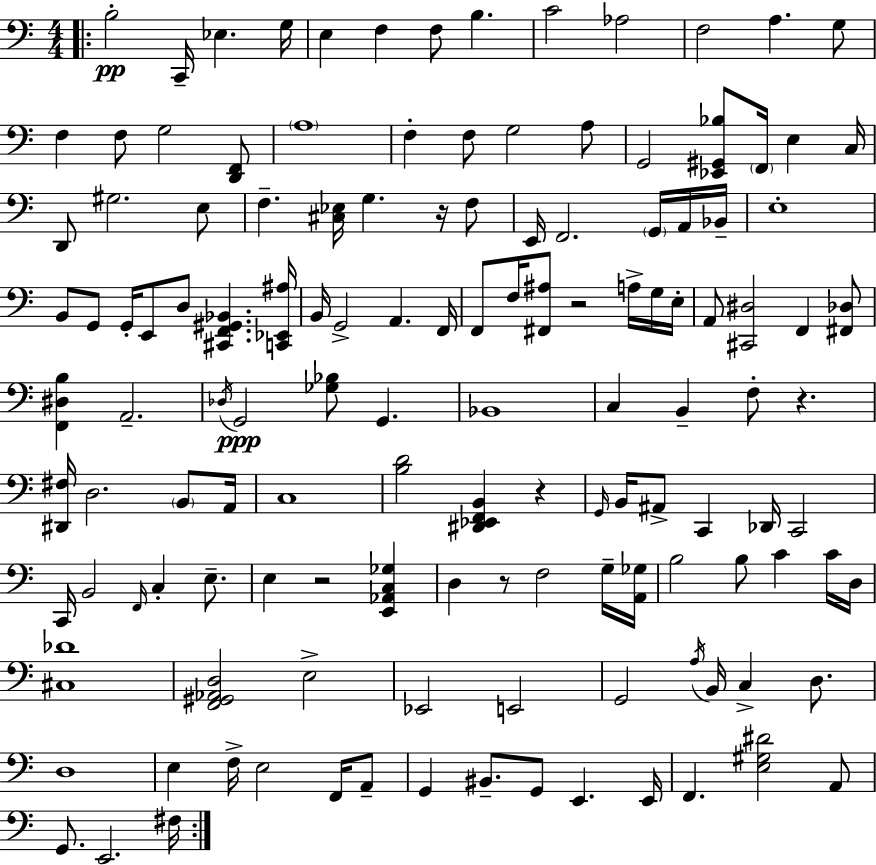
X:1
T:
M:4/4
L:1/8
K:C clef=bass
|: !pp!.B,4 !tenuto!C,,/2 _E,3 G,/2 | E,2 F,2 F, B,3 | C4 _A,4 | F,4 A,3 G, |
F,2 F, G,4 [D,,F,,] | A,8 | .F,2 F, G,4 A, | G,,4 [_E,,^G,,_B,] F,,/2 =E,2 C,/2 |
D,, ^G,6 E, | !tenuto!F,3 [^C,_E,]/2 G,3 z/2 F, | E,,/2 F,,6 G,,/2 A,,/2 !tenuto!_B,,/2 | .E,8 |
B,, G,, .G,,/2 E,, D, [^C,,F,,^G,,_B,,]3 [=C,,_E,,^A,]/2 | B,,/2 !accent!G,,4 A,,3 F,,/2 | F,, F,/2 [^F,,^A,] z4 !accent!=A,/2 G,/2 .E,/2 | A,, [^C,,^D,]4 F,,2 [^F,,_D,] |
[F,,^D,B,]2 !tenuto!A,,6 | {/_D,/2} !ppp!G,,4 [_G,_B,] =G,,3 | _B,,8 | C,2 !tenuto!B,,2 .F, z3 |
[^D,,^F,]/2 =D,6 B,, A,,/2 | C,8 | [B,D]4 [^D,,_E,,F,,B,,]2 z2 | {G,,/2} B,,/2 !accent!^A,, C,,2 _D,,/2 C,,4 |
C,,/2 B,,4 {F,,/2} .C,2 !tenuto!E,3/2 | E,2 z4 [E,,_A,,C,_G,]2 | D,2 z F,4 !tenuto!G,/2 [A,,_G,]/2 | B,4 B, C2 C/2 D,/2 |
[^C,_D]8 | [F,,^G,,_A,,D,]4 !accent!E,4 | _E,,4 =E,,4 | G,,4 {/A,/2} B,,/2 !accent!C,2 D,3/2 |
D,8 | E,2 !accent!F,/2 E,4 F,,/2 !tenuto!A,, | G,,2 !tenuto!^B,,3/2 G,, E,,3 E,,/2 | F,,3 [E,^G,^D]4 A,, |
G,,3/2 E,,6 ^F,/2 :|